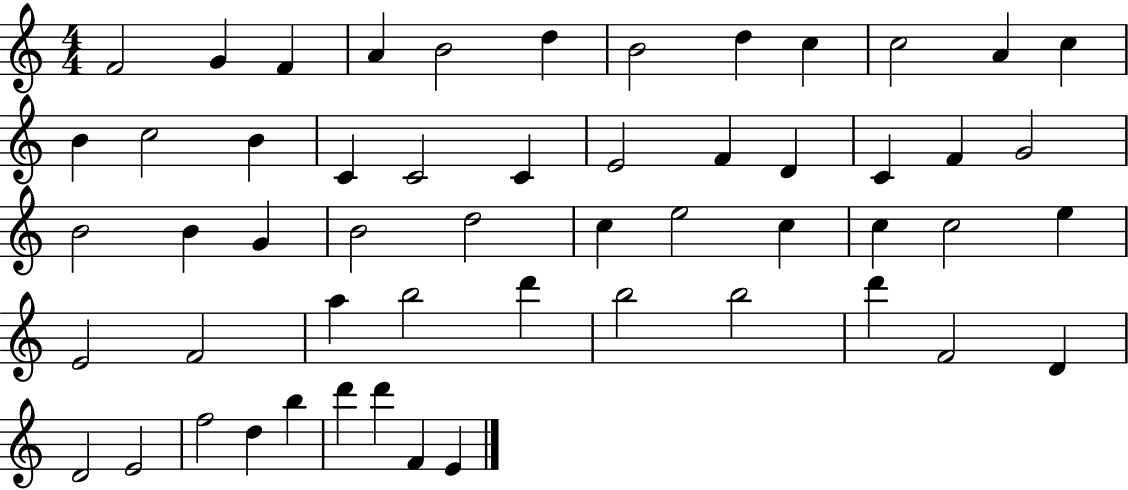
{
  \clef treble
  \numericTimeSignature
  \time 4/4
  \key c \major
  f'2 g'4 f'4 | a'4 b'2 d''4 | b'2 d''4 c''4 | c''2 a'4 c''4 | \break b'4 c''2 b'4 | c'4 c'2 c'4 | e'2 f'4 d'4 | c'4 f'4 g'2 | \break b'2 b'4 g'4 | b'2 d''2 | c''4 e''2 c''4 | c''4 c''2 e''4 | \break e'2 f'2 | a''4 b''2 d'''4 | b''2 b''2 | d'''4 f'2 d'4 | \break d'2 e'2 | f''2 d''4 b''4 | d'''4 d'''4 f'4 e'4 | \bar "|."
}